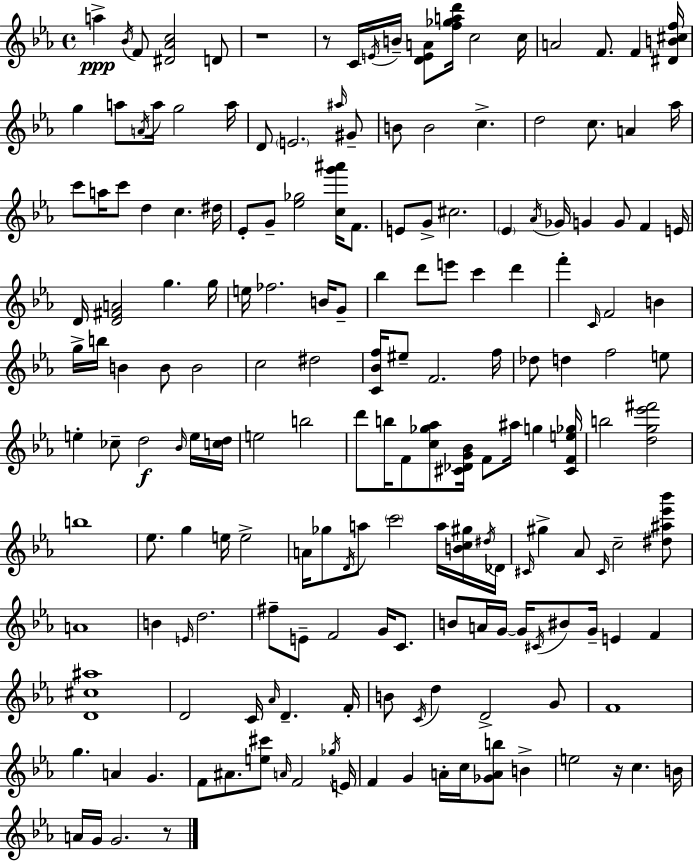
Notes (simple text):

A5/q {Bb4/s} F4/e [D#4,Ab4,C5]/h D4/e R/w R/e C4/s {E4/s} B4/s [D4,E4,A4]/e [F5,Gb5,A5,D6]/s C5/h C5/s A4/h F4/e. F4/q [D#4,B4,C#5,F5]/s G5/q A5/e {A4/s} A5/s G5/h A5/s D4/e E4/h. {A#5/s} G#4/e B4/e B4/h C5/q. D5/h C5/e. A4/q Ab5/s C6/e A5/s C6/e D5/q C5/q. D#5/s Eb4/e G4/e [Eb5,Gb5]/h [C5,G6,A#6]/s F4/e. E4/e G4/e C#5/h. Eb4/q {Ab4/s} Gb4/s G4/q G4/e F4/q E4/s D4/s [D4,F#4,A4]/h G5/q. G5/s E5/s Fb5/h. B4/s G4/e Bb5/q D6/e E6/e C6/q D6/q F6/q {C4/s} F4/h B4/q G5/s B5/s B4/q B4/e B4/h C5/h D#5/h [C4,Bb4,F5]/s E#5/e F4/h. F5/s Db5/e D5/q F5/h E5/e E5/q Cb5/e D5/h {Bb4/s} E5/s [C5,D5]/s E5/h B5/h D6/e B5/s F4/e [C5,Gb5,Ab5]/e [C#4,Db4,G4,Bb4]/s F4/e A#5/s G5/q [C#4,F4,E5,Gb5]/s B5/h [D5,G5,Eb6,F#6]/h B5/w Eb5/e. G5/q E5/s E5/h A4/s Gb5/e {D4/s} A5/e C6/h A5/s [B4,C5,G#5]/s {D#5/s} Db4/s {C#4/s} G#5/q Ab4/e {C#4/s} C5/h [D#5,A#5,Eb6,Bb6]/e A4/w B4/q {E4/s} D5/h. F#5/e E4/e F4/h G4/s C4/e. B4/e A4/s G4/s G4/s {C#4/s} B#4/e G4/s E4/q F4/q [D4,C#5,A#5]/w D4/h C4/s {Ab4/s} D4/q. F4/s B4/e {C4/s} D5/q D4/h G4/e F4/w G5/q. A4/q G4/q. F4/e A#4/e. [E5,C#6]/e {A4/s} F4/h {Gb5/s} E4/s F4/q G4/q A4/s C5/s [Gb4,A4,B5]/e B4/q E5/h R/s C5/q. B4/s A4/s G4/s G4/h. R/e